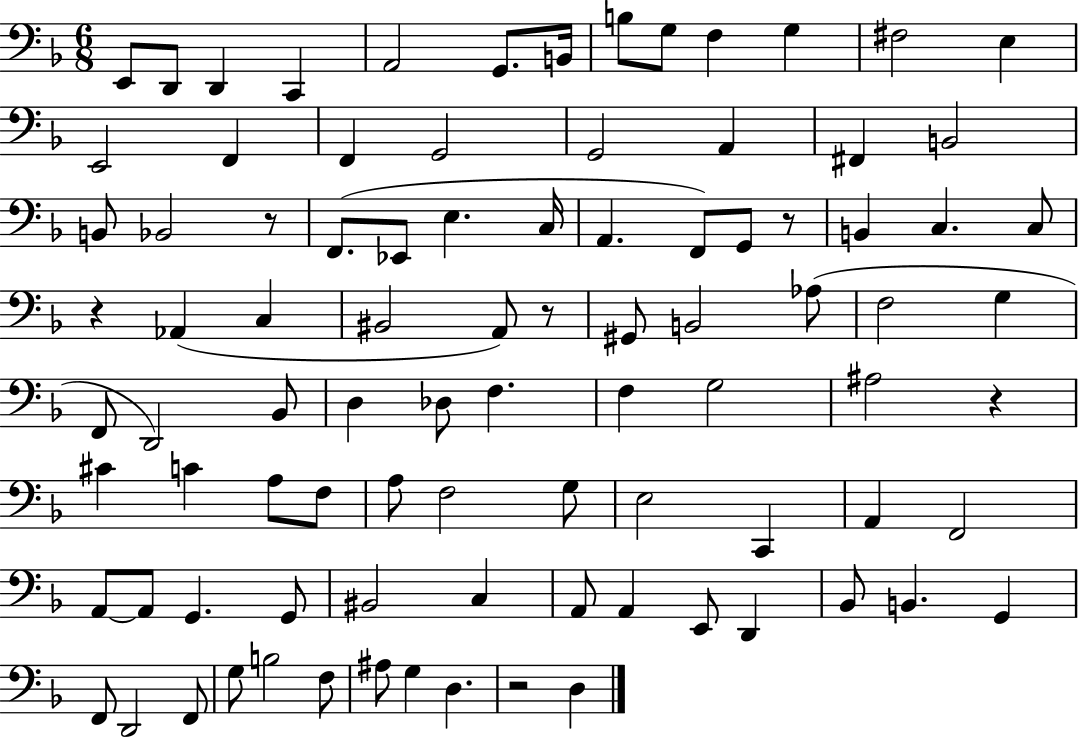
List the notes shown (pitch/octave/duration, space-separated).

E2/e D2/e D2/q C2/q A2/h G2/e. B2/s B3/e G3/e F3/q G3/q F#3/h E3/q E2/h F2/q F2/q G2/h G2/h A2/q F#2/q B2/h B2/e Bb2/h R/e F2/e. Eb2/e E3/q. C3/s A2/q. F2/e G2/e R/e B2/q C3/q. C3/e R/q Ab2/q C3/q B#2/h A2/e R/e G#2/e B2/h Ab3/e F3/h G3/q F2/e D2/h Bb2/e D3/q Db3/e F3/q. F3/q G3/h A#3/h R/q C#4/q C4/q A3/e F3/e A3/e F3/h G3/e E3/h C2/q A2/q F2/h A2/e A2/e G2/q. G2/e B#2/h C3/q A2/e A2/q E2/e D2/q Bb2/e B2/q. G2/q F2/e D2/h F2/e G3/e B3/h F3/e A#3/e G3/q D3/q. R/h D3/q